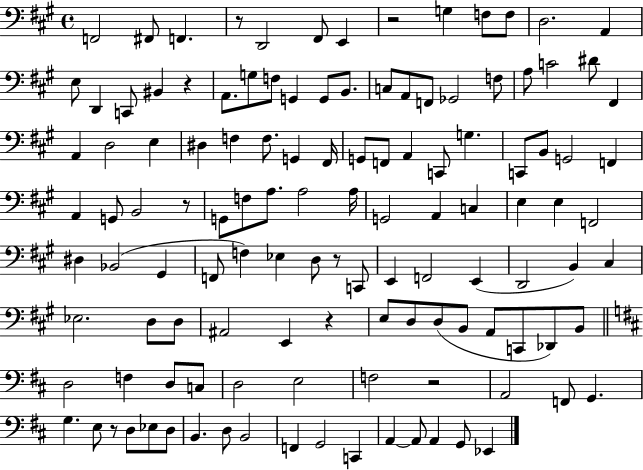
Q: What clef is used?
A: bass